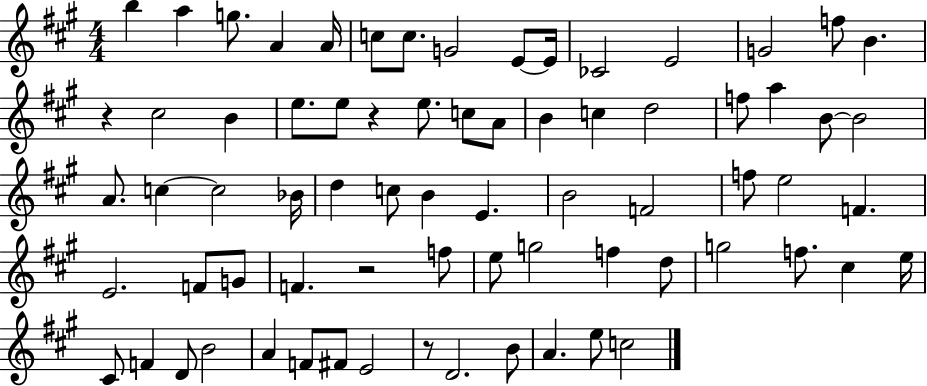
B5/q A5/q G5/e. A4/q A4/s C5/e C5/e. G4/h E4/e E4/s Cb4/h E4/h G4/h F5/e B4/q. R/q C#5/h B4/q E5/e. E5/e R/q E5/e. C5/e A4/e B4/q C5/q D5/h F5/e A5/q B4/e B4/h A4/e. C5/q C5/h Bb4/s D5/q C5/e B4/q E4/q. B4/h F4/h F5/e E5/h F4/q. E4/h. F4/e G4/e F4/q. R/h F5/e E5/e G5/h F5/q D5/e G5/h F5/e. C#5/q E5/s C#4/e F4/q D4/e B4/h A4/q F4/e F#4/e E4/h R/e D4/h. B4/e A4/q. E5/e C5/h